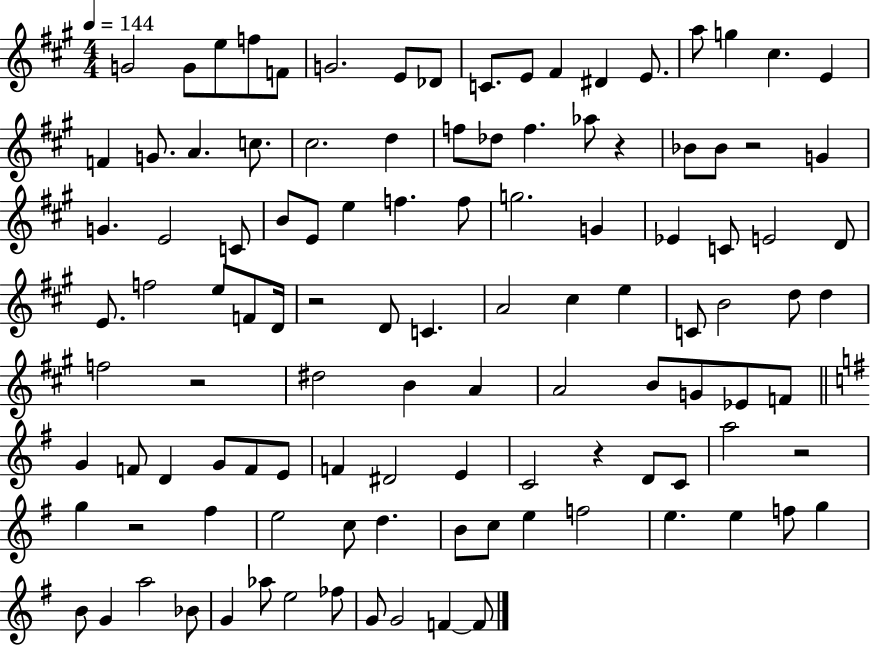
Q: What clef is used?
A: treble